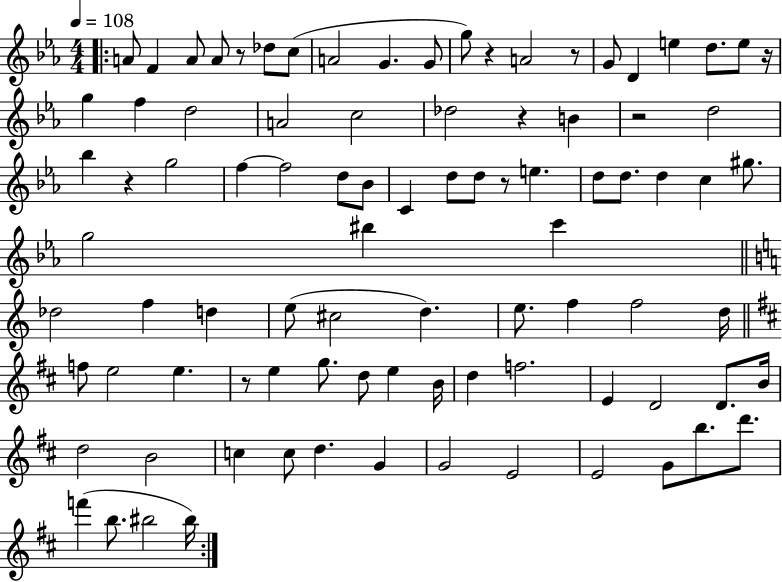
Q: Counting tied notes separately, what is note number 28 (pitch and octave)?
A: F5